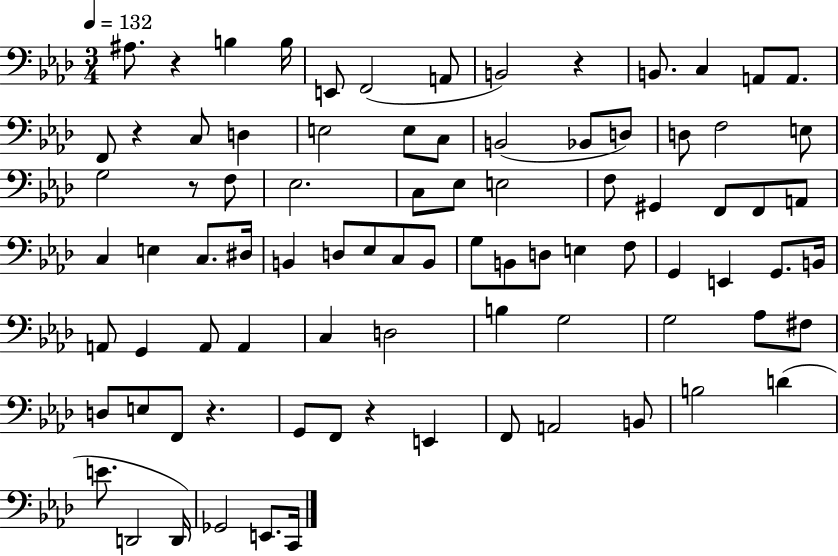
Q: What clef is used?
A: bass